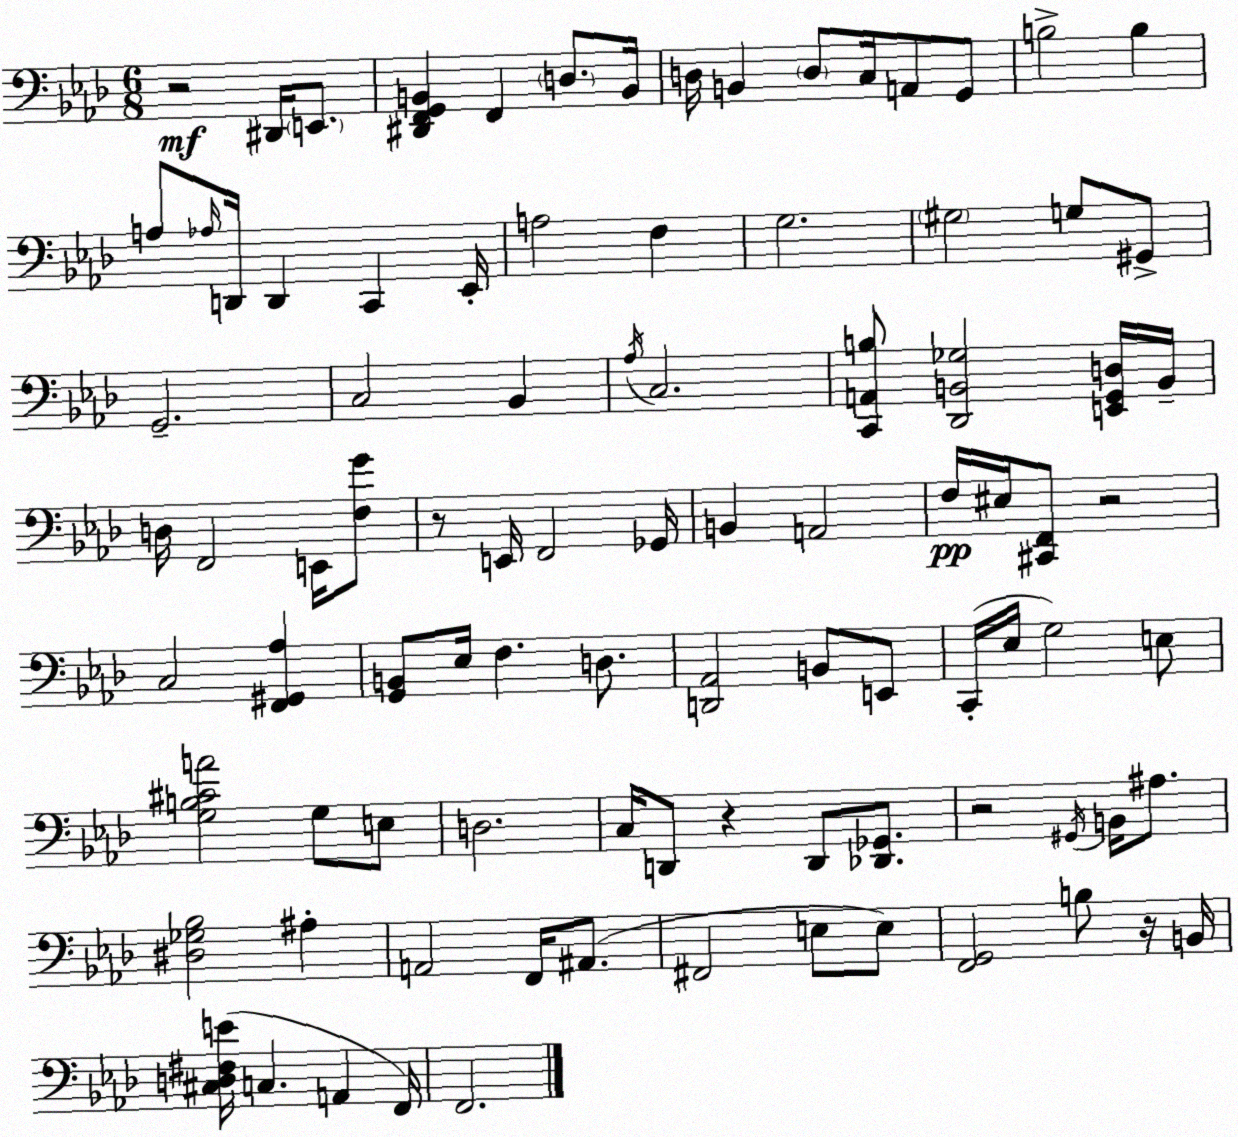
X:1
T:
M:6/8
L:1/8
K:Ab clef=bass
!mf!z4 ^D,,/2 =E,,3/2 | [^D,,F,,G,,=B,,]2 F,,2 =D,3/2 =B,,/2 | =D,/2 =B,,2 =D, C,/2 =A,, G,, | !accent!=B,4 =B,2 |
=A, {_A,/2} =D,,/2 =D,,2 C,,2 .E,,/2 | =A,4 F,2 | G,6 | ^G,4 =G, !accent!^G,, |
!tenuto!G,,6 | C,4 B,,2 | {/A,/2} C,6 | [C,,=A,,=B,] [D,,=B,,_G,]4 [=E,,=G,,=D,]/2 !tenuto!=B,,/2 |
=D,/2 F,,4 =E,,/2 [F,G] | z =E,,/2 F,,4 _G,,/2 | =B,,2 =A,,4 | !pp!F,/2 ^E,/2 [^C,,F,,] z4 |
C,4 [F,,^G,,A,]2 | [G,,=B,,] E,/2 F,3 =D,3/2 | [=D,,A,,]4 =B,, =E,, | (.C,,/2 E,/2 G,4) =E, |
[G,=B,^C=A]4 G, =E, | =D,6 | C,/2 =D,, z2 =D,, [_D,,_G,,]3/2 | z4 {/^G,,/2} =B,,/2 ^A,3/2 |
[^D,_G,B,]4 .^A,2 | =A,,4 F,,/2 (^A,,3/2 | ^F,,4 =E, =E,) | [F,,G,,]4 =B, z/2 =B,,/2 |
([^C,=D,^F,=E]/2 =C,3 =A,,2 =F,,/2) | F,,6 |]